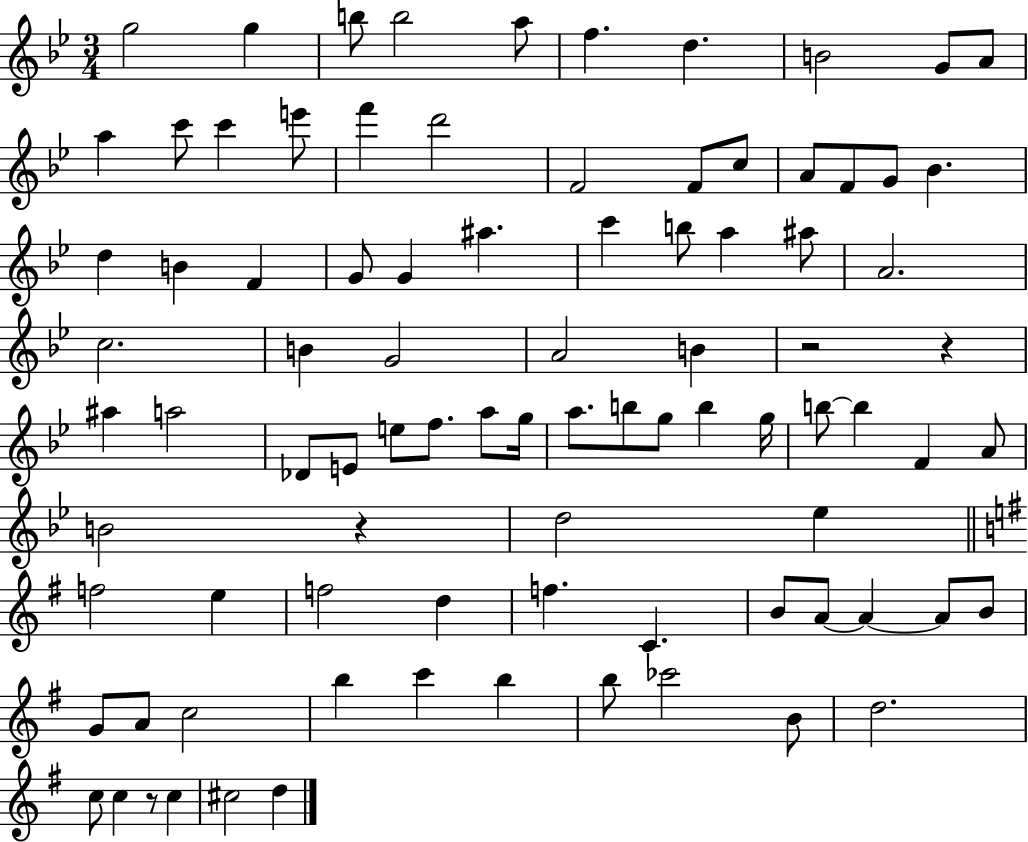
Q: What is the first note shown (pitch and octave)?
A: G5